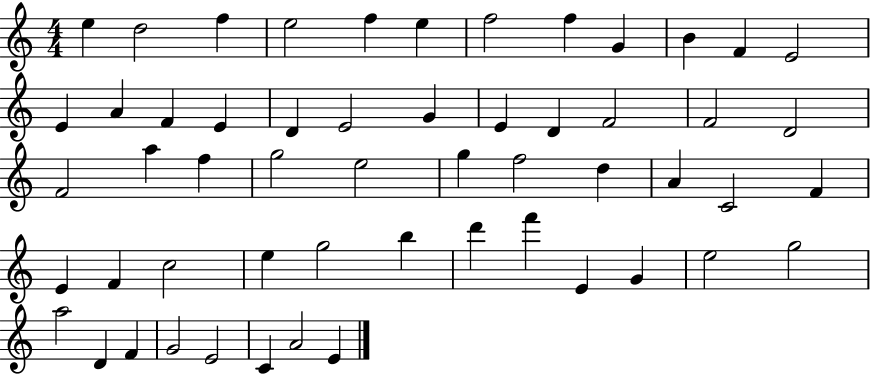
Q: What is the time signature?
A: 4/4